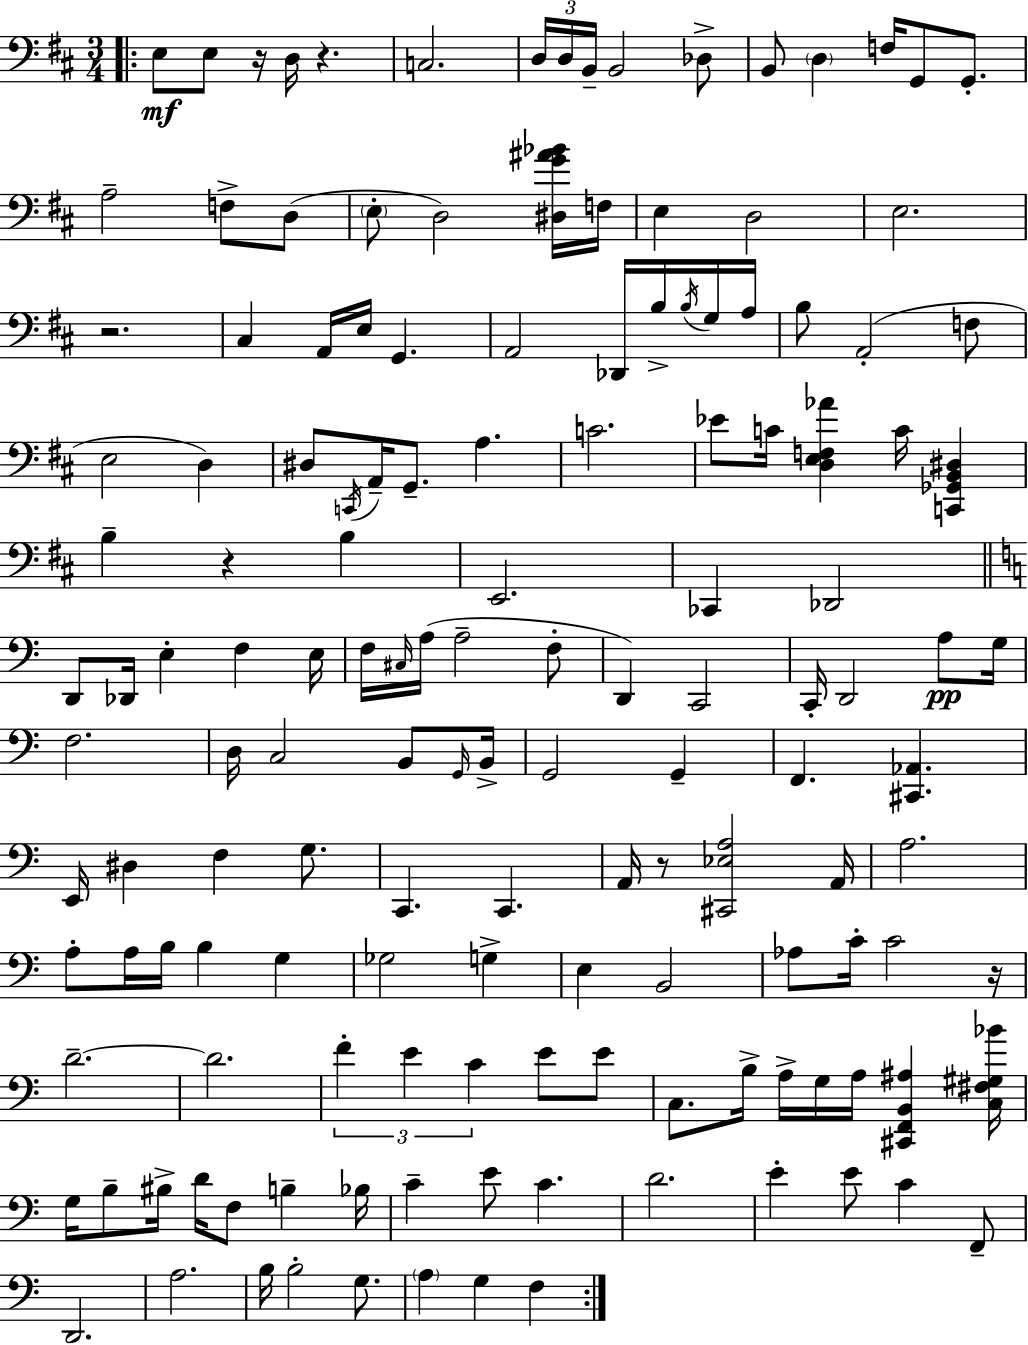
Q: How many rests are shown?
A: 6